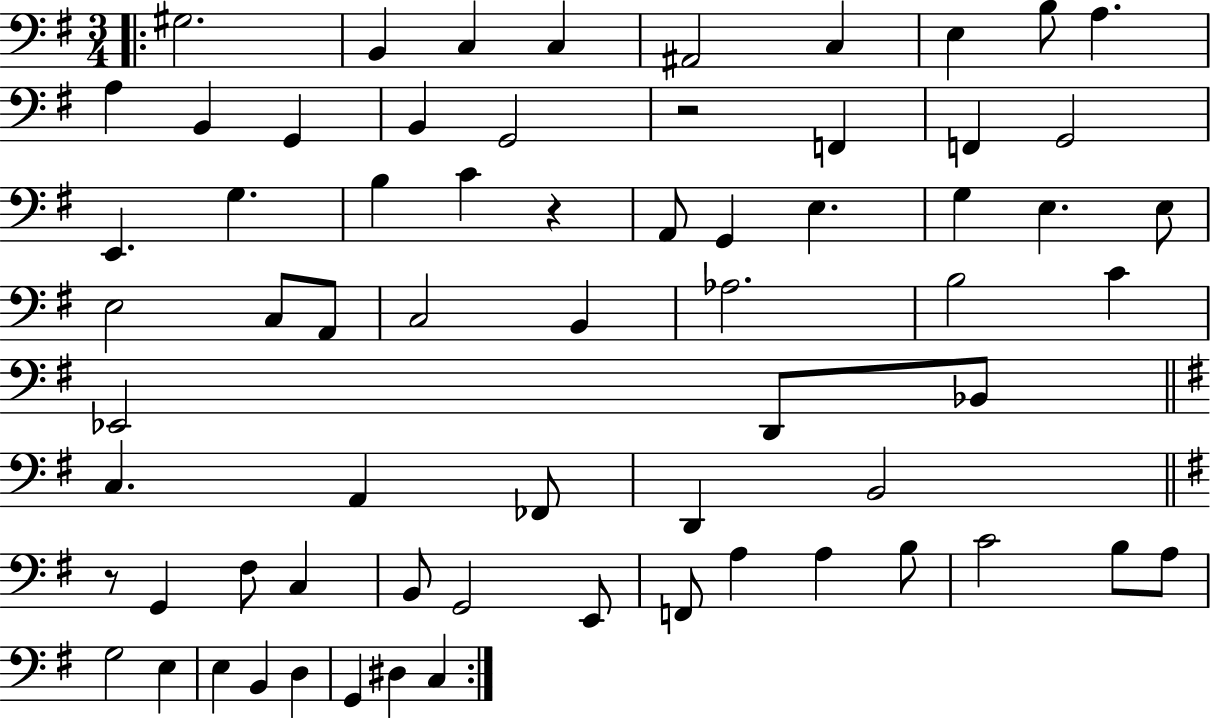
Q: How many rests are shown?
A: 3